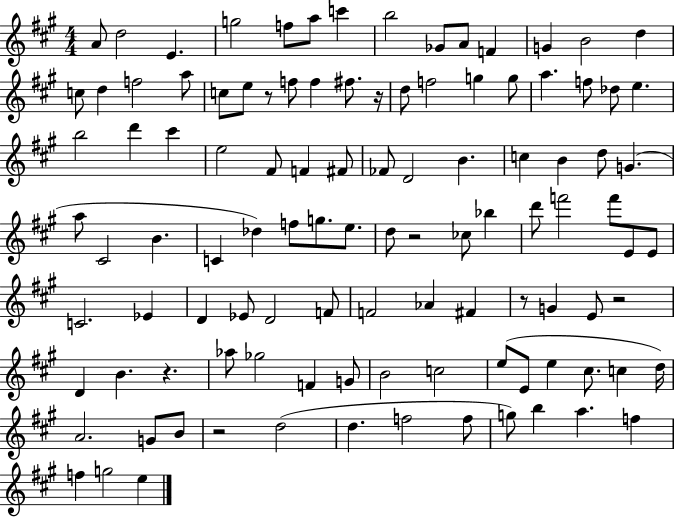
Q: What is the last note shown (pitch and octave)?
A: E5